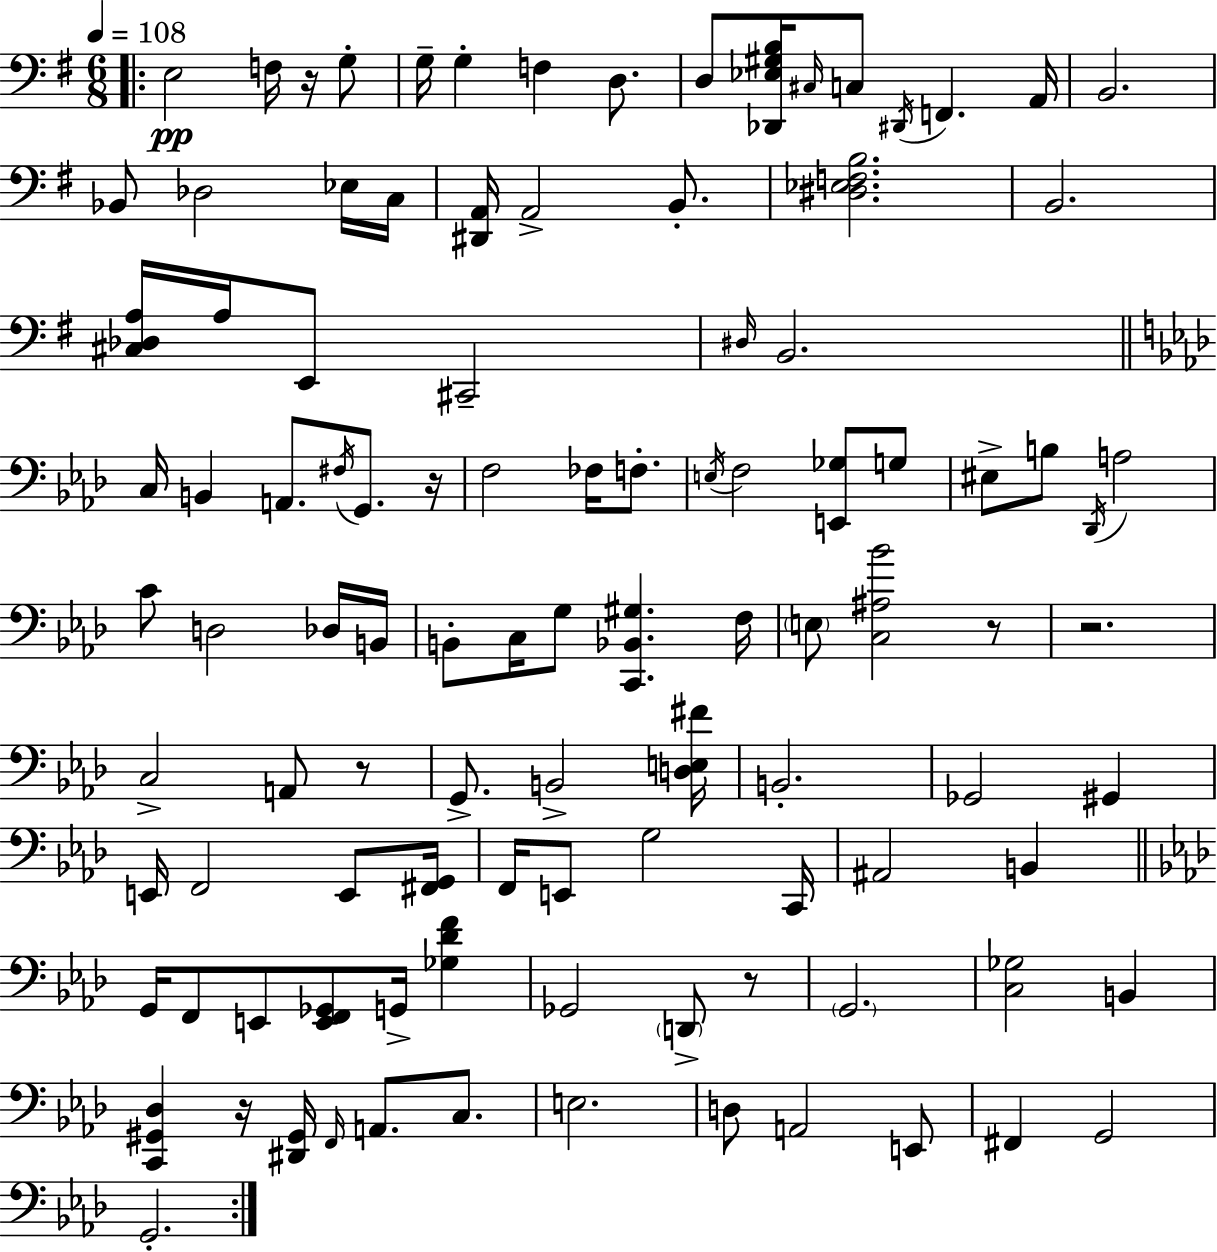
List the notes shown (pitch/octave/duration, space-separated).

E3/h F3/s R/s G3/e G3/s G3/q F3/q D3/e. D3/e [Db2,Eb3,G#3,B3]/s {C#3/s} C3/e {D#2/s} F2/q. A2/s B2/h. Bb2/e Db3/h Eb3/s C3/s [D#2,A2]/s A2/h B2/e. [D#3,Eb3,F3,B3]/h. B2/h. [C#3,Db3,A3]/s A3/s E2/e C#2/h {D#3/s} B2/h. C3/s B2/q A2/e. {F#3/s} G2/e. R/s F3/h Fb3/s F3/e. {E3/s} F3/h [E2,Gb3]/e G3/e E#3/e B3/e {Db2/s} A3/h C4/e D3/h Db3/s B2/s B2/e C3/s G3/e [C2,Bb2,G#3]/q. F3/s E3/e [C3,A#3,Bb4]/h R/e R/h. C3/h A2/e R/e G2/e. B2/h [D3,E3,F#4]/s B2/h. Gb2/h G#2/q E2/s F2/h E2/e [F#2,G2]/s F2/s E2/e G3/h C2/s A#2/h B2/q G2/s F2/e E2/e [E2,F2,Gb2]/e G2/s [Gb3,Db4,F4]/q Gb2/h D2/e R/e G2/h. [C3,Gb3]/h B2/q [C2,G#2,Db3]/q R/s [D#2,G#2]/s {F2/s} A2/e. C3/e. E3/h. D3/e A2/h E2/e F#2/q G2/h G2/h.